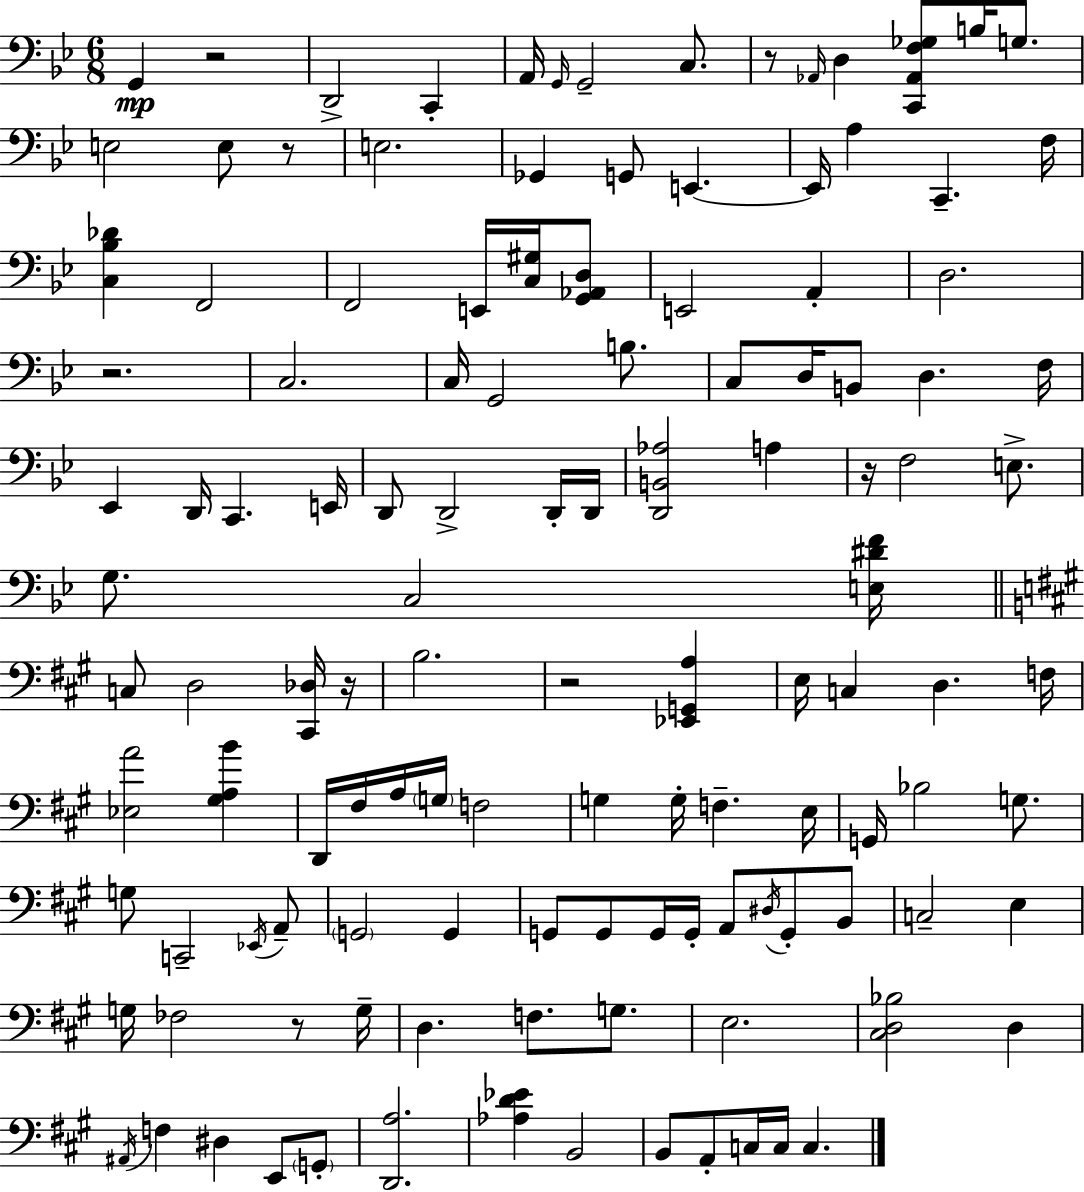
G2/q R/h D2/h C2/q A2/s {G2/s} G2/h C3/e. R/e {Ab2/s} D3/q [C2,Ab2,F3,Gb3]/e B3/s G3/e. E3/h E3/e R/e E3/h. Gb2/q G2/e E2/q. E2/s A3/q C2/q. F3/s [C3,Bb3,Db4]/q F2/h F2/h E2/s [C3,G#3]/s [G2,Ab2,D3]/e E2/h A2/q D3/h. R/h. C3/h. C3/s G2/h B3/e. C3/e D3/s B2/e D3/q. F3/s Eb2/q D2/s C2/q. E2/s D2/e D2/h D2/s D2/s [D2,B2,Ab3]/h A3/q R/s F3/h E3/e. G3/e. C3/h [E3,D#4,F4]/s C3/e D3/h [C#2,Db3]/s R/s B3/h. R/h [Eb2,G2,A3]/q E3/s C3/q D3/q. F3/s [Eb3,A4]/h [G#3,A3,B4]/q D2/s F#3/s A3/s G3/s F3/h G3/q G3/s F3/q. E3/s G2/s Bb3/h G3/e. G3/e C2/h {Eb2/s} A2/e G2/h G2/q G2/e G2/e G2/s G2/s A2/e {D#3/s} G2/e B2/e C3/h E3/q G3/s Fb3/h R/e G3/s D3/q. F3/e. G3/e. E3/h. [C#3,D3,Bb3]/h D3/q {A#2/s} F3/q D#3/q E2/e G2/e [D2,A3]/h. [Ab3,D4,Eb4]/q B2/h B2/e A2/e C3/s C3/s C3/q.